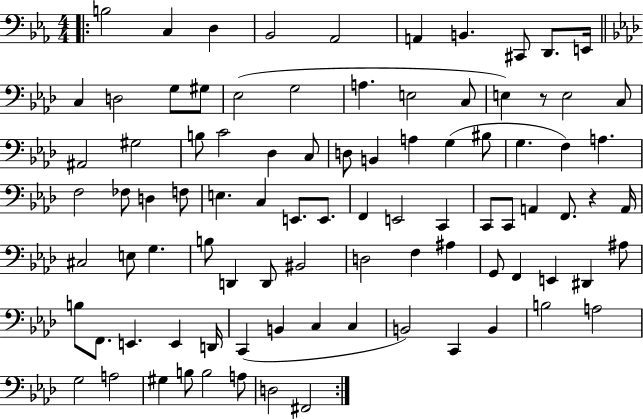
X:1
T:
M:4/4
L:1/8
K:Eb clef=bass
|: =B,4 C,2 D,2 | B,,4 A,,4 | =A,,2 =B,,3 ^C,, D,,3/2 =E,,/2 ||
K:Fm clef=bass
C,2 =D,4 G, ^G, | (E,4 G,4 | =A,3 =E,4 C, | =E,2) z =E,4 C, |
^A,,4 ^G,4 | =B, C4 D,2 C, | =D, =B,,2 =A,2 (G,2 ^B, | G,3 F,2) =A,3 |
F,4 _F, =D,2 =F, | =E,3 C,2 =E,,3/2 =E,,3/2 | F,,2 =E,,4 C,,2 | C,, C,, =A,,2 F,,3/2 z2 =A,,/2 |
^C,4 =E, G,3 | =B, =D,,2 =D,, ^B,,4 | =D,4 F,2 ^A,2 | G,, F,,2 =E,,2 ^D,,2 ^A, |
=B, F,,3/2 =E,,3 =E,,2 =D,,/2 | (C,,2 =B,,2 C,2 C,2 | =B,,4) C,,2 =B,,2 | =B,4 =A,4 |
G,4 =A,4 | ^G,2 =B, =B,4 =A, | =D,4 ^F,,4 :|